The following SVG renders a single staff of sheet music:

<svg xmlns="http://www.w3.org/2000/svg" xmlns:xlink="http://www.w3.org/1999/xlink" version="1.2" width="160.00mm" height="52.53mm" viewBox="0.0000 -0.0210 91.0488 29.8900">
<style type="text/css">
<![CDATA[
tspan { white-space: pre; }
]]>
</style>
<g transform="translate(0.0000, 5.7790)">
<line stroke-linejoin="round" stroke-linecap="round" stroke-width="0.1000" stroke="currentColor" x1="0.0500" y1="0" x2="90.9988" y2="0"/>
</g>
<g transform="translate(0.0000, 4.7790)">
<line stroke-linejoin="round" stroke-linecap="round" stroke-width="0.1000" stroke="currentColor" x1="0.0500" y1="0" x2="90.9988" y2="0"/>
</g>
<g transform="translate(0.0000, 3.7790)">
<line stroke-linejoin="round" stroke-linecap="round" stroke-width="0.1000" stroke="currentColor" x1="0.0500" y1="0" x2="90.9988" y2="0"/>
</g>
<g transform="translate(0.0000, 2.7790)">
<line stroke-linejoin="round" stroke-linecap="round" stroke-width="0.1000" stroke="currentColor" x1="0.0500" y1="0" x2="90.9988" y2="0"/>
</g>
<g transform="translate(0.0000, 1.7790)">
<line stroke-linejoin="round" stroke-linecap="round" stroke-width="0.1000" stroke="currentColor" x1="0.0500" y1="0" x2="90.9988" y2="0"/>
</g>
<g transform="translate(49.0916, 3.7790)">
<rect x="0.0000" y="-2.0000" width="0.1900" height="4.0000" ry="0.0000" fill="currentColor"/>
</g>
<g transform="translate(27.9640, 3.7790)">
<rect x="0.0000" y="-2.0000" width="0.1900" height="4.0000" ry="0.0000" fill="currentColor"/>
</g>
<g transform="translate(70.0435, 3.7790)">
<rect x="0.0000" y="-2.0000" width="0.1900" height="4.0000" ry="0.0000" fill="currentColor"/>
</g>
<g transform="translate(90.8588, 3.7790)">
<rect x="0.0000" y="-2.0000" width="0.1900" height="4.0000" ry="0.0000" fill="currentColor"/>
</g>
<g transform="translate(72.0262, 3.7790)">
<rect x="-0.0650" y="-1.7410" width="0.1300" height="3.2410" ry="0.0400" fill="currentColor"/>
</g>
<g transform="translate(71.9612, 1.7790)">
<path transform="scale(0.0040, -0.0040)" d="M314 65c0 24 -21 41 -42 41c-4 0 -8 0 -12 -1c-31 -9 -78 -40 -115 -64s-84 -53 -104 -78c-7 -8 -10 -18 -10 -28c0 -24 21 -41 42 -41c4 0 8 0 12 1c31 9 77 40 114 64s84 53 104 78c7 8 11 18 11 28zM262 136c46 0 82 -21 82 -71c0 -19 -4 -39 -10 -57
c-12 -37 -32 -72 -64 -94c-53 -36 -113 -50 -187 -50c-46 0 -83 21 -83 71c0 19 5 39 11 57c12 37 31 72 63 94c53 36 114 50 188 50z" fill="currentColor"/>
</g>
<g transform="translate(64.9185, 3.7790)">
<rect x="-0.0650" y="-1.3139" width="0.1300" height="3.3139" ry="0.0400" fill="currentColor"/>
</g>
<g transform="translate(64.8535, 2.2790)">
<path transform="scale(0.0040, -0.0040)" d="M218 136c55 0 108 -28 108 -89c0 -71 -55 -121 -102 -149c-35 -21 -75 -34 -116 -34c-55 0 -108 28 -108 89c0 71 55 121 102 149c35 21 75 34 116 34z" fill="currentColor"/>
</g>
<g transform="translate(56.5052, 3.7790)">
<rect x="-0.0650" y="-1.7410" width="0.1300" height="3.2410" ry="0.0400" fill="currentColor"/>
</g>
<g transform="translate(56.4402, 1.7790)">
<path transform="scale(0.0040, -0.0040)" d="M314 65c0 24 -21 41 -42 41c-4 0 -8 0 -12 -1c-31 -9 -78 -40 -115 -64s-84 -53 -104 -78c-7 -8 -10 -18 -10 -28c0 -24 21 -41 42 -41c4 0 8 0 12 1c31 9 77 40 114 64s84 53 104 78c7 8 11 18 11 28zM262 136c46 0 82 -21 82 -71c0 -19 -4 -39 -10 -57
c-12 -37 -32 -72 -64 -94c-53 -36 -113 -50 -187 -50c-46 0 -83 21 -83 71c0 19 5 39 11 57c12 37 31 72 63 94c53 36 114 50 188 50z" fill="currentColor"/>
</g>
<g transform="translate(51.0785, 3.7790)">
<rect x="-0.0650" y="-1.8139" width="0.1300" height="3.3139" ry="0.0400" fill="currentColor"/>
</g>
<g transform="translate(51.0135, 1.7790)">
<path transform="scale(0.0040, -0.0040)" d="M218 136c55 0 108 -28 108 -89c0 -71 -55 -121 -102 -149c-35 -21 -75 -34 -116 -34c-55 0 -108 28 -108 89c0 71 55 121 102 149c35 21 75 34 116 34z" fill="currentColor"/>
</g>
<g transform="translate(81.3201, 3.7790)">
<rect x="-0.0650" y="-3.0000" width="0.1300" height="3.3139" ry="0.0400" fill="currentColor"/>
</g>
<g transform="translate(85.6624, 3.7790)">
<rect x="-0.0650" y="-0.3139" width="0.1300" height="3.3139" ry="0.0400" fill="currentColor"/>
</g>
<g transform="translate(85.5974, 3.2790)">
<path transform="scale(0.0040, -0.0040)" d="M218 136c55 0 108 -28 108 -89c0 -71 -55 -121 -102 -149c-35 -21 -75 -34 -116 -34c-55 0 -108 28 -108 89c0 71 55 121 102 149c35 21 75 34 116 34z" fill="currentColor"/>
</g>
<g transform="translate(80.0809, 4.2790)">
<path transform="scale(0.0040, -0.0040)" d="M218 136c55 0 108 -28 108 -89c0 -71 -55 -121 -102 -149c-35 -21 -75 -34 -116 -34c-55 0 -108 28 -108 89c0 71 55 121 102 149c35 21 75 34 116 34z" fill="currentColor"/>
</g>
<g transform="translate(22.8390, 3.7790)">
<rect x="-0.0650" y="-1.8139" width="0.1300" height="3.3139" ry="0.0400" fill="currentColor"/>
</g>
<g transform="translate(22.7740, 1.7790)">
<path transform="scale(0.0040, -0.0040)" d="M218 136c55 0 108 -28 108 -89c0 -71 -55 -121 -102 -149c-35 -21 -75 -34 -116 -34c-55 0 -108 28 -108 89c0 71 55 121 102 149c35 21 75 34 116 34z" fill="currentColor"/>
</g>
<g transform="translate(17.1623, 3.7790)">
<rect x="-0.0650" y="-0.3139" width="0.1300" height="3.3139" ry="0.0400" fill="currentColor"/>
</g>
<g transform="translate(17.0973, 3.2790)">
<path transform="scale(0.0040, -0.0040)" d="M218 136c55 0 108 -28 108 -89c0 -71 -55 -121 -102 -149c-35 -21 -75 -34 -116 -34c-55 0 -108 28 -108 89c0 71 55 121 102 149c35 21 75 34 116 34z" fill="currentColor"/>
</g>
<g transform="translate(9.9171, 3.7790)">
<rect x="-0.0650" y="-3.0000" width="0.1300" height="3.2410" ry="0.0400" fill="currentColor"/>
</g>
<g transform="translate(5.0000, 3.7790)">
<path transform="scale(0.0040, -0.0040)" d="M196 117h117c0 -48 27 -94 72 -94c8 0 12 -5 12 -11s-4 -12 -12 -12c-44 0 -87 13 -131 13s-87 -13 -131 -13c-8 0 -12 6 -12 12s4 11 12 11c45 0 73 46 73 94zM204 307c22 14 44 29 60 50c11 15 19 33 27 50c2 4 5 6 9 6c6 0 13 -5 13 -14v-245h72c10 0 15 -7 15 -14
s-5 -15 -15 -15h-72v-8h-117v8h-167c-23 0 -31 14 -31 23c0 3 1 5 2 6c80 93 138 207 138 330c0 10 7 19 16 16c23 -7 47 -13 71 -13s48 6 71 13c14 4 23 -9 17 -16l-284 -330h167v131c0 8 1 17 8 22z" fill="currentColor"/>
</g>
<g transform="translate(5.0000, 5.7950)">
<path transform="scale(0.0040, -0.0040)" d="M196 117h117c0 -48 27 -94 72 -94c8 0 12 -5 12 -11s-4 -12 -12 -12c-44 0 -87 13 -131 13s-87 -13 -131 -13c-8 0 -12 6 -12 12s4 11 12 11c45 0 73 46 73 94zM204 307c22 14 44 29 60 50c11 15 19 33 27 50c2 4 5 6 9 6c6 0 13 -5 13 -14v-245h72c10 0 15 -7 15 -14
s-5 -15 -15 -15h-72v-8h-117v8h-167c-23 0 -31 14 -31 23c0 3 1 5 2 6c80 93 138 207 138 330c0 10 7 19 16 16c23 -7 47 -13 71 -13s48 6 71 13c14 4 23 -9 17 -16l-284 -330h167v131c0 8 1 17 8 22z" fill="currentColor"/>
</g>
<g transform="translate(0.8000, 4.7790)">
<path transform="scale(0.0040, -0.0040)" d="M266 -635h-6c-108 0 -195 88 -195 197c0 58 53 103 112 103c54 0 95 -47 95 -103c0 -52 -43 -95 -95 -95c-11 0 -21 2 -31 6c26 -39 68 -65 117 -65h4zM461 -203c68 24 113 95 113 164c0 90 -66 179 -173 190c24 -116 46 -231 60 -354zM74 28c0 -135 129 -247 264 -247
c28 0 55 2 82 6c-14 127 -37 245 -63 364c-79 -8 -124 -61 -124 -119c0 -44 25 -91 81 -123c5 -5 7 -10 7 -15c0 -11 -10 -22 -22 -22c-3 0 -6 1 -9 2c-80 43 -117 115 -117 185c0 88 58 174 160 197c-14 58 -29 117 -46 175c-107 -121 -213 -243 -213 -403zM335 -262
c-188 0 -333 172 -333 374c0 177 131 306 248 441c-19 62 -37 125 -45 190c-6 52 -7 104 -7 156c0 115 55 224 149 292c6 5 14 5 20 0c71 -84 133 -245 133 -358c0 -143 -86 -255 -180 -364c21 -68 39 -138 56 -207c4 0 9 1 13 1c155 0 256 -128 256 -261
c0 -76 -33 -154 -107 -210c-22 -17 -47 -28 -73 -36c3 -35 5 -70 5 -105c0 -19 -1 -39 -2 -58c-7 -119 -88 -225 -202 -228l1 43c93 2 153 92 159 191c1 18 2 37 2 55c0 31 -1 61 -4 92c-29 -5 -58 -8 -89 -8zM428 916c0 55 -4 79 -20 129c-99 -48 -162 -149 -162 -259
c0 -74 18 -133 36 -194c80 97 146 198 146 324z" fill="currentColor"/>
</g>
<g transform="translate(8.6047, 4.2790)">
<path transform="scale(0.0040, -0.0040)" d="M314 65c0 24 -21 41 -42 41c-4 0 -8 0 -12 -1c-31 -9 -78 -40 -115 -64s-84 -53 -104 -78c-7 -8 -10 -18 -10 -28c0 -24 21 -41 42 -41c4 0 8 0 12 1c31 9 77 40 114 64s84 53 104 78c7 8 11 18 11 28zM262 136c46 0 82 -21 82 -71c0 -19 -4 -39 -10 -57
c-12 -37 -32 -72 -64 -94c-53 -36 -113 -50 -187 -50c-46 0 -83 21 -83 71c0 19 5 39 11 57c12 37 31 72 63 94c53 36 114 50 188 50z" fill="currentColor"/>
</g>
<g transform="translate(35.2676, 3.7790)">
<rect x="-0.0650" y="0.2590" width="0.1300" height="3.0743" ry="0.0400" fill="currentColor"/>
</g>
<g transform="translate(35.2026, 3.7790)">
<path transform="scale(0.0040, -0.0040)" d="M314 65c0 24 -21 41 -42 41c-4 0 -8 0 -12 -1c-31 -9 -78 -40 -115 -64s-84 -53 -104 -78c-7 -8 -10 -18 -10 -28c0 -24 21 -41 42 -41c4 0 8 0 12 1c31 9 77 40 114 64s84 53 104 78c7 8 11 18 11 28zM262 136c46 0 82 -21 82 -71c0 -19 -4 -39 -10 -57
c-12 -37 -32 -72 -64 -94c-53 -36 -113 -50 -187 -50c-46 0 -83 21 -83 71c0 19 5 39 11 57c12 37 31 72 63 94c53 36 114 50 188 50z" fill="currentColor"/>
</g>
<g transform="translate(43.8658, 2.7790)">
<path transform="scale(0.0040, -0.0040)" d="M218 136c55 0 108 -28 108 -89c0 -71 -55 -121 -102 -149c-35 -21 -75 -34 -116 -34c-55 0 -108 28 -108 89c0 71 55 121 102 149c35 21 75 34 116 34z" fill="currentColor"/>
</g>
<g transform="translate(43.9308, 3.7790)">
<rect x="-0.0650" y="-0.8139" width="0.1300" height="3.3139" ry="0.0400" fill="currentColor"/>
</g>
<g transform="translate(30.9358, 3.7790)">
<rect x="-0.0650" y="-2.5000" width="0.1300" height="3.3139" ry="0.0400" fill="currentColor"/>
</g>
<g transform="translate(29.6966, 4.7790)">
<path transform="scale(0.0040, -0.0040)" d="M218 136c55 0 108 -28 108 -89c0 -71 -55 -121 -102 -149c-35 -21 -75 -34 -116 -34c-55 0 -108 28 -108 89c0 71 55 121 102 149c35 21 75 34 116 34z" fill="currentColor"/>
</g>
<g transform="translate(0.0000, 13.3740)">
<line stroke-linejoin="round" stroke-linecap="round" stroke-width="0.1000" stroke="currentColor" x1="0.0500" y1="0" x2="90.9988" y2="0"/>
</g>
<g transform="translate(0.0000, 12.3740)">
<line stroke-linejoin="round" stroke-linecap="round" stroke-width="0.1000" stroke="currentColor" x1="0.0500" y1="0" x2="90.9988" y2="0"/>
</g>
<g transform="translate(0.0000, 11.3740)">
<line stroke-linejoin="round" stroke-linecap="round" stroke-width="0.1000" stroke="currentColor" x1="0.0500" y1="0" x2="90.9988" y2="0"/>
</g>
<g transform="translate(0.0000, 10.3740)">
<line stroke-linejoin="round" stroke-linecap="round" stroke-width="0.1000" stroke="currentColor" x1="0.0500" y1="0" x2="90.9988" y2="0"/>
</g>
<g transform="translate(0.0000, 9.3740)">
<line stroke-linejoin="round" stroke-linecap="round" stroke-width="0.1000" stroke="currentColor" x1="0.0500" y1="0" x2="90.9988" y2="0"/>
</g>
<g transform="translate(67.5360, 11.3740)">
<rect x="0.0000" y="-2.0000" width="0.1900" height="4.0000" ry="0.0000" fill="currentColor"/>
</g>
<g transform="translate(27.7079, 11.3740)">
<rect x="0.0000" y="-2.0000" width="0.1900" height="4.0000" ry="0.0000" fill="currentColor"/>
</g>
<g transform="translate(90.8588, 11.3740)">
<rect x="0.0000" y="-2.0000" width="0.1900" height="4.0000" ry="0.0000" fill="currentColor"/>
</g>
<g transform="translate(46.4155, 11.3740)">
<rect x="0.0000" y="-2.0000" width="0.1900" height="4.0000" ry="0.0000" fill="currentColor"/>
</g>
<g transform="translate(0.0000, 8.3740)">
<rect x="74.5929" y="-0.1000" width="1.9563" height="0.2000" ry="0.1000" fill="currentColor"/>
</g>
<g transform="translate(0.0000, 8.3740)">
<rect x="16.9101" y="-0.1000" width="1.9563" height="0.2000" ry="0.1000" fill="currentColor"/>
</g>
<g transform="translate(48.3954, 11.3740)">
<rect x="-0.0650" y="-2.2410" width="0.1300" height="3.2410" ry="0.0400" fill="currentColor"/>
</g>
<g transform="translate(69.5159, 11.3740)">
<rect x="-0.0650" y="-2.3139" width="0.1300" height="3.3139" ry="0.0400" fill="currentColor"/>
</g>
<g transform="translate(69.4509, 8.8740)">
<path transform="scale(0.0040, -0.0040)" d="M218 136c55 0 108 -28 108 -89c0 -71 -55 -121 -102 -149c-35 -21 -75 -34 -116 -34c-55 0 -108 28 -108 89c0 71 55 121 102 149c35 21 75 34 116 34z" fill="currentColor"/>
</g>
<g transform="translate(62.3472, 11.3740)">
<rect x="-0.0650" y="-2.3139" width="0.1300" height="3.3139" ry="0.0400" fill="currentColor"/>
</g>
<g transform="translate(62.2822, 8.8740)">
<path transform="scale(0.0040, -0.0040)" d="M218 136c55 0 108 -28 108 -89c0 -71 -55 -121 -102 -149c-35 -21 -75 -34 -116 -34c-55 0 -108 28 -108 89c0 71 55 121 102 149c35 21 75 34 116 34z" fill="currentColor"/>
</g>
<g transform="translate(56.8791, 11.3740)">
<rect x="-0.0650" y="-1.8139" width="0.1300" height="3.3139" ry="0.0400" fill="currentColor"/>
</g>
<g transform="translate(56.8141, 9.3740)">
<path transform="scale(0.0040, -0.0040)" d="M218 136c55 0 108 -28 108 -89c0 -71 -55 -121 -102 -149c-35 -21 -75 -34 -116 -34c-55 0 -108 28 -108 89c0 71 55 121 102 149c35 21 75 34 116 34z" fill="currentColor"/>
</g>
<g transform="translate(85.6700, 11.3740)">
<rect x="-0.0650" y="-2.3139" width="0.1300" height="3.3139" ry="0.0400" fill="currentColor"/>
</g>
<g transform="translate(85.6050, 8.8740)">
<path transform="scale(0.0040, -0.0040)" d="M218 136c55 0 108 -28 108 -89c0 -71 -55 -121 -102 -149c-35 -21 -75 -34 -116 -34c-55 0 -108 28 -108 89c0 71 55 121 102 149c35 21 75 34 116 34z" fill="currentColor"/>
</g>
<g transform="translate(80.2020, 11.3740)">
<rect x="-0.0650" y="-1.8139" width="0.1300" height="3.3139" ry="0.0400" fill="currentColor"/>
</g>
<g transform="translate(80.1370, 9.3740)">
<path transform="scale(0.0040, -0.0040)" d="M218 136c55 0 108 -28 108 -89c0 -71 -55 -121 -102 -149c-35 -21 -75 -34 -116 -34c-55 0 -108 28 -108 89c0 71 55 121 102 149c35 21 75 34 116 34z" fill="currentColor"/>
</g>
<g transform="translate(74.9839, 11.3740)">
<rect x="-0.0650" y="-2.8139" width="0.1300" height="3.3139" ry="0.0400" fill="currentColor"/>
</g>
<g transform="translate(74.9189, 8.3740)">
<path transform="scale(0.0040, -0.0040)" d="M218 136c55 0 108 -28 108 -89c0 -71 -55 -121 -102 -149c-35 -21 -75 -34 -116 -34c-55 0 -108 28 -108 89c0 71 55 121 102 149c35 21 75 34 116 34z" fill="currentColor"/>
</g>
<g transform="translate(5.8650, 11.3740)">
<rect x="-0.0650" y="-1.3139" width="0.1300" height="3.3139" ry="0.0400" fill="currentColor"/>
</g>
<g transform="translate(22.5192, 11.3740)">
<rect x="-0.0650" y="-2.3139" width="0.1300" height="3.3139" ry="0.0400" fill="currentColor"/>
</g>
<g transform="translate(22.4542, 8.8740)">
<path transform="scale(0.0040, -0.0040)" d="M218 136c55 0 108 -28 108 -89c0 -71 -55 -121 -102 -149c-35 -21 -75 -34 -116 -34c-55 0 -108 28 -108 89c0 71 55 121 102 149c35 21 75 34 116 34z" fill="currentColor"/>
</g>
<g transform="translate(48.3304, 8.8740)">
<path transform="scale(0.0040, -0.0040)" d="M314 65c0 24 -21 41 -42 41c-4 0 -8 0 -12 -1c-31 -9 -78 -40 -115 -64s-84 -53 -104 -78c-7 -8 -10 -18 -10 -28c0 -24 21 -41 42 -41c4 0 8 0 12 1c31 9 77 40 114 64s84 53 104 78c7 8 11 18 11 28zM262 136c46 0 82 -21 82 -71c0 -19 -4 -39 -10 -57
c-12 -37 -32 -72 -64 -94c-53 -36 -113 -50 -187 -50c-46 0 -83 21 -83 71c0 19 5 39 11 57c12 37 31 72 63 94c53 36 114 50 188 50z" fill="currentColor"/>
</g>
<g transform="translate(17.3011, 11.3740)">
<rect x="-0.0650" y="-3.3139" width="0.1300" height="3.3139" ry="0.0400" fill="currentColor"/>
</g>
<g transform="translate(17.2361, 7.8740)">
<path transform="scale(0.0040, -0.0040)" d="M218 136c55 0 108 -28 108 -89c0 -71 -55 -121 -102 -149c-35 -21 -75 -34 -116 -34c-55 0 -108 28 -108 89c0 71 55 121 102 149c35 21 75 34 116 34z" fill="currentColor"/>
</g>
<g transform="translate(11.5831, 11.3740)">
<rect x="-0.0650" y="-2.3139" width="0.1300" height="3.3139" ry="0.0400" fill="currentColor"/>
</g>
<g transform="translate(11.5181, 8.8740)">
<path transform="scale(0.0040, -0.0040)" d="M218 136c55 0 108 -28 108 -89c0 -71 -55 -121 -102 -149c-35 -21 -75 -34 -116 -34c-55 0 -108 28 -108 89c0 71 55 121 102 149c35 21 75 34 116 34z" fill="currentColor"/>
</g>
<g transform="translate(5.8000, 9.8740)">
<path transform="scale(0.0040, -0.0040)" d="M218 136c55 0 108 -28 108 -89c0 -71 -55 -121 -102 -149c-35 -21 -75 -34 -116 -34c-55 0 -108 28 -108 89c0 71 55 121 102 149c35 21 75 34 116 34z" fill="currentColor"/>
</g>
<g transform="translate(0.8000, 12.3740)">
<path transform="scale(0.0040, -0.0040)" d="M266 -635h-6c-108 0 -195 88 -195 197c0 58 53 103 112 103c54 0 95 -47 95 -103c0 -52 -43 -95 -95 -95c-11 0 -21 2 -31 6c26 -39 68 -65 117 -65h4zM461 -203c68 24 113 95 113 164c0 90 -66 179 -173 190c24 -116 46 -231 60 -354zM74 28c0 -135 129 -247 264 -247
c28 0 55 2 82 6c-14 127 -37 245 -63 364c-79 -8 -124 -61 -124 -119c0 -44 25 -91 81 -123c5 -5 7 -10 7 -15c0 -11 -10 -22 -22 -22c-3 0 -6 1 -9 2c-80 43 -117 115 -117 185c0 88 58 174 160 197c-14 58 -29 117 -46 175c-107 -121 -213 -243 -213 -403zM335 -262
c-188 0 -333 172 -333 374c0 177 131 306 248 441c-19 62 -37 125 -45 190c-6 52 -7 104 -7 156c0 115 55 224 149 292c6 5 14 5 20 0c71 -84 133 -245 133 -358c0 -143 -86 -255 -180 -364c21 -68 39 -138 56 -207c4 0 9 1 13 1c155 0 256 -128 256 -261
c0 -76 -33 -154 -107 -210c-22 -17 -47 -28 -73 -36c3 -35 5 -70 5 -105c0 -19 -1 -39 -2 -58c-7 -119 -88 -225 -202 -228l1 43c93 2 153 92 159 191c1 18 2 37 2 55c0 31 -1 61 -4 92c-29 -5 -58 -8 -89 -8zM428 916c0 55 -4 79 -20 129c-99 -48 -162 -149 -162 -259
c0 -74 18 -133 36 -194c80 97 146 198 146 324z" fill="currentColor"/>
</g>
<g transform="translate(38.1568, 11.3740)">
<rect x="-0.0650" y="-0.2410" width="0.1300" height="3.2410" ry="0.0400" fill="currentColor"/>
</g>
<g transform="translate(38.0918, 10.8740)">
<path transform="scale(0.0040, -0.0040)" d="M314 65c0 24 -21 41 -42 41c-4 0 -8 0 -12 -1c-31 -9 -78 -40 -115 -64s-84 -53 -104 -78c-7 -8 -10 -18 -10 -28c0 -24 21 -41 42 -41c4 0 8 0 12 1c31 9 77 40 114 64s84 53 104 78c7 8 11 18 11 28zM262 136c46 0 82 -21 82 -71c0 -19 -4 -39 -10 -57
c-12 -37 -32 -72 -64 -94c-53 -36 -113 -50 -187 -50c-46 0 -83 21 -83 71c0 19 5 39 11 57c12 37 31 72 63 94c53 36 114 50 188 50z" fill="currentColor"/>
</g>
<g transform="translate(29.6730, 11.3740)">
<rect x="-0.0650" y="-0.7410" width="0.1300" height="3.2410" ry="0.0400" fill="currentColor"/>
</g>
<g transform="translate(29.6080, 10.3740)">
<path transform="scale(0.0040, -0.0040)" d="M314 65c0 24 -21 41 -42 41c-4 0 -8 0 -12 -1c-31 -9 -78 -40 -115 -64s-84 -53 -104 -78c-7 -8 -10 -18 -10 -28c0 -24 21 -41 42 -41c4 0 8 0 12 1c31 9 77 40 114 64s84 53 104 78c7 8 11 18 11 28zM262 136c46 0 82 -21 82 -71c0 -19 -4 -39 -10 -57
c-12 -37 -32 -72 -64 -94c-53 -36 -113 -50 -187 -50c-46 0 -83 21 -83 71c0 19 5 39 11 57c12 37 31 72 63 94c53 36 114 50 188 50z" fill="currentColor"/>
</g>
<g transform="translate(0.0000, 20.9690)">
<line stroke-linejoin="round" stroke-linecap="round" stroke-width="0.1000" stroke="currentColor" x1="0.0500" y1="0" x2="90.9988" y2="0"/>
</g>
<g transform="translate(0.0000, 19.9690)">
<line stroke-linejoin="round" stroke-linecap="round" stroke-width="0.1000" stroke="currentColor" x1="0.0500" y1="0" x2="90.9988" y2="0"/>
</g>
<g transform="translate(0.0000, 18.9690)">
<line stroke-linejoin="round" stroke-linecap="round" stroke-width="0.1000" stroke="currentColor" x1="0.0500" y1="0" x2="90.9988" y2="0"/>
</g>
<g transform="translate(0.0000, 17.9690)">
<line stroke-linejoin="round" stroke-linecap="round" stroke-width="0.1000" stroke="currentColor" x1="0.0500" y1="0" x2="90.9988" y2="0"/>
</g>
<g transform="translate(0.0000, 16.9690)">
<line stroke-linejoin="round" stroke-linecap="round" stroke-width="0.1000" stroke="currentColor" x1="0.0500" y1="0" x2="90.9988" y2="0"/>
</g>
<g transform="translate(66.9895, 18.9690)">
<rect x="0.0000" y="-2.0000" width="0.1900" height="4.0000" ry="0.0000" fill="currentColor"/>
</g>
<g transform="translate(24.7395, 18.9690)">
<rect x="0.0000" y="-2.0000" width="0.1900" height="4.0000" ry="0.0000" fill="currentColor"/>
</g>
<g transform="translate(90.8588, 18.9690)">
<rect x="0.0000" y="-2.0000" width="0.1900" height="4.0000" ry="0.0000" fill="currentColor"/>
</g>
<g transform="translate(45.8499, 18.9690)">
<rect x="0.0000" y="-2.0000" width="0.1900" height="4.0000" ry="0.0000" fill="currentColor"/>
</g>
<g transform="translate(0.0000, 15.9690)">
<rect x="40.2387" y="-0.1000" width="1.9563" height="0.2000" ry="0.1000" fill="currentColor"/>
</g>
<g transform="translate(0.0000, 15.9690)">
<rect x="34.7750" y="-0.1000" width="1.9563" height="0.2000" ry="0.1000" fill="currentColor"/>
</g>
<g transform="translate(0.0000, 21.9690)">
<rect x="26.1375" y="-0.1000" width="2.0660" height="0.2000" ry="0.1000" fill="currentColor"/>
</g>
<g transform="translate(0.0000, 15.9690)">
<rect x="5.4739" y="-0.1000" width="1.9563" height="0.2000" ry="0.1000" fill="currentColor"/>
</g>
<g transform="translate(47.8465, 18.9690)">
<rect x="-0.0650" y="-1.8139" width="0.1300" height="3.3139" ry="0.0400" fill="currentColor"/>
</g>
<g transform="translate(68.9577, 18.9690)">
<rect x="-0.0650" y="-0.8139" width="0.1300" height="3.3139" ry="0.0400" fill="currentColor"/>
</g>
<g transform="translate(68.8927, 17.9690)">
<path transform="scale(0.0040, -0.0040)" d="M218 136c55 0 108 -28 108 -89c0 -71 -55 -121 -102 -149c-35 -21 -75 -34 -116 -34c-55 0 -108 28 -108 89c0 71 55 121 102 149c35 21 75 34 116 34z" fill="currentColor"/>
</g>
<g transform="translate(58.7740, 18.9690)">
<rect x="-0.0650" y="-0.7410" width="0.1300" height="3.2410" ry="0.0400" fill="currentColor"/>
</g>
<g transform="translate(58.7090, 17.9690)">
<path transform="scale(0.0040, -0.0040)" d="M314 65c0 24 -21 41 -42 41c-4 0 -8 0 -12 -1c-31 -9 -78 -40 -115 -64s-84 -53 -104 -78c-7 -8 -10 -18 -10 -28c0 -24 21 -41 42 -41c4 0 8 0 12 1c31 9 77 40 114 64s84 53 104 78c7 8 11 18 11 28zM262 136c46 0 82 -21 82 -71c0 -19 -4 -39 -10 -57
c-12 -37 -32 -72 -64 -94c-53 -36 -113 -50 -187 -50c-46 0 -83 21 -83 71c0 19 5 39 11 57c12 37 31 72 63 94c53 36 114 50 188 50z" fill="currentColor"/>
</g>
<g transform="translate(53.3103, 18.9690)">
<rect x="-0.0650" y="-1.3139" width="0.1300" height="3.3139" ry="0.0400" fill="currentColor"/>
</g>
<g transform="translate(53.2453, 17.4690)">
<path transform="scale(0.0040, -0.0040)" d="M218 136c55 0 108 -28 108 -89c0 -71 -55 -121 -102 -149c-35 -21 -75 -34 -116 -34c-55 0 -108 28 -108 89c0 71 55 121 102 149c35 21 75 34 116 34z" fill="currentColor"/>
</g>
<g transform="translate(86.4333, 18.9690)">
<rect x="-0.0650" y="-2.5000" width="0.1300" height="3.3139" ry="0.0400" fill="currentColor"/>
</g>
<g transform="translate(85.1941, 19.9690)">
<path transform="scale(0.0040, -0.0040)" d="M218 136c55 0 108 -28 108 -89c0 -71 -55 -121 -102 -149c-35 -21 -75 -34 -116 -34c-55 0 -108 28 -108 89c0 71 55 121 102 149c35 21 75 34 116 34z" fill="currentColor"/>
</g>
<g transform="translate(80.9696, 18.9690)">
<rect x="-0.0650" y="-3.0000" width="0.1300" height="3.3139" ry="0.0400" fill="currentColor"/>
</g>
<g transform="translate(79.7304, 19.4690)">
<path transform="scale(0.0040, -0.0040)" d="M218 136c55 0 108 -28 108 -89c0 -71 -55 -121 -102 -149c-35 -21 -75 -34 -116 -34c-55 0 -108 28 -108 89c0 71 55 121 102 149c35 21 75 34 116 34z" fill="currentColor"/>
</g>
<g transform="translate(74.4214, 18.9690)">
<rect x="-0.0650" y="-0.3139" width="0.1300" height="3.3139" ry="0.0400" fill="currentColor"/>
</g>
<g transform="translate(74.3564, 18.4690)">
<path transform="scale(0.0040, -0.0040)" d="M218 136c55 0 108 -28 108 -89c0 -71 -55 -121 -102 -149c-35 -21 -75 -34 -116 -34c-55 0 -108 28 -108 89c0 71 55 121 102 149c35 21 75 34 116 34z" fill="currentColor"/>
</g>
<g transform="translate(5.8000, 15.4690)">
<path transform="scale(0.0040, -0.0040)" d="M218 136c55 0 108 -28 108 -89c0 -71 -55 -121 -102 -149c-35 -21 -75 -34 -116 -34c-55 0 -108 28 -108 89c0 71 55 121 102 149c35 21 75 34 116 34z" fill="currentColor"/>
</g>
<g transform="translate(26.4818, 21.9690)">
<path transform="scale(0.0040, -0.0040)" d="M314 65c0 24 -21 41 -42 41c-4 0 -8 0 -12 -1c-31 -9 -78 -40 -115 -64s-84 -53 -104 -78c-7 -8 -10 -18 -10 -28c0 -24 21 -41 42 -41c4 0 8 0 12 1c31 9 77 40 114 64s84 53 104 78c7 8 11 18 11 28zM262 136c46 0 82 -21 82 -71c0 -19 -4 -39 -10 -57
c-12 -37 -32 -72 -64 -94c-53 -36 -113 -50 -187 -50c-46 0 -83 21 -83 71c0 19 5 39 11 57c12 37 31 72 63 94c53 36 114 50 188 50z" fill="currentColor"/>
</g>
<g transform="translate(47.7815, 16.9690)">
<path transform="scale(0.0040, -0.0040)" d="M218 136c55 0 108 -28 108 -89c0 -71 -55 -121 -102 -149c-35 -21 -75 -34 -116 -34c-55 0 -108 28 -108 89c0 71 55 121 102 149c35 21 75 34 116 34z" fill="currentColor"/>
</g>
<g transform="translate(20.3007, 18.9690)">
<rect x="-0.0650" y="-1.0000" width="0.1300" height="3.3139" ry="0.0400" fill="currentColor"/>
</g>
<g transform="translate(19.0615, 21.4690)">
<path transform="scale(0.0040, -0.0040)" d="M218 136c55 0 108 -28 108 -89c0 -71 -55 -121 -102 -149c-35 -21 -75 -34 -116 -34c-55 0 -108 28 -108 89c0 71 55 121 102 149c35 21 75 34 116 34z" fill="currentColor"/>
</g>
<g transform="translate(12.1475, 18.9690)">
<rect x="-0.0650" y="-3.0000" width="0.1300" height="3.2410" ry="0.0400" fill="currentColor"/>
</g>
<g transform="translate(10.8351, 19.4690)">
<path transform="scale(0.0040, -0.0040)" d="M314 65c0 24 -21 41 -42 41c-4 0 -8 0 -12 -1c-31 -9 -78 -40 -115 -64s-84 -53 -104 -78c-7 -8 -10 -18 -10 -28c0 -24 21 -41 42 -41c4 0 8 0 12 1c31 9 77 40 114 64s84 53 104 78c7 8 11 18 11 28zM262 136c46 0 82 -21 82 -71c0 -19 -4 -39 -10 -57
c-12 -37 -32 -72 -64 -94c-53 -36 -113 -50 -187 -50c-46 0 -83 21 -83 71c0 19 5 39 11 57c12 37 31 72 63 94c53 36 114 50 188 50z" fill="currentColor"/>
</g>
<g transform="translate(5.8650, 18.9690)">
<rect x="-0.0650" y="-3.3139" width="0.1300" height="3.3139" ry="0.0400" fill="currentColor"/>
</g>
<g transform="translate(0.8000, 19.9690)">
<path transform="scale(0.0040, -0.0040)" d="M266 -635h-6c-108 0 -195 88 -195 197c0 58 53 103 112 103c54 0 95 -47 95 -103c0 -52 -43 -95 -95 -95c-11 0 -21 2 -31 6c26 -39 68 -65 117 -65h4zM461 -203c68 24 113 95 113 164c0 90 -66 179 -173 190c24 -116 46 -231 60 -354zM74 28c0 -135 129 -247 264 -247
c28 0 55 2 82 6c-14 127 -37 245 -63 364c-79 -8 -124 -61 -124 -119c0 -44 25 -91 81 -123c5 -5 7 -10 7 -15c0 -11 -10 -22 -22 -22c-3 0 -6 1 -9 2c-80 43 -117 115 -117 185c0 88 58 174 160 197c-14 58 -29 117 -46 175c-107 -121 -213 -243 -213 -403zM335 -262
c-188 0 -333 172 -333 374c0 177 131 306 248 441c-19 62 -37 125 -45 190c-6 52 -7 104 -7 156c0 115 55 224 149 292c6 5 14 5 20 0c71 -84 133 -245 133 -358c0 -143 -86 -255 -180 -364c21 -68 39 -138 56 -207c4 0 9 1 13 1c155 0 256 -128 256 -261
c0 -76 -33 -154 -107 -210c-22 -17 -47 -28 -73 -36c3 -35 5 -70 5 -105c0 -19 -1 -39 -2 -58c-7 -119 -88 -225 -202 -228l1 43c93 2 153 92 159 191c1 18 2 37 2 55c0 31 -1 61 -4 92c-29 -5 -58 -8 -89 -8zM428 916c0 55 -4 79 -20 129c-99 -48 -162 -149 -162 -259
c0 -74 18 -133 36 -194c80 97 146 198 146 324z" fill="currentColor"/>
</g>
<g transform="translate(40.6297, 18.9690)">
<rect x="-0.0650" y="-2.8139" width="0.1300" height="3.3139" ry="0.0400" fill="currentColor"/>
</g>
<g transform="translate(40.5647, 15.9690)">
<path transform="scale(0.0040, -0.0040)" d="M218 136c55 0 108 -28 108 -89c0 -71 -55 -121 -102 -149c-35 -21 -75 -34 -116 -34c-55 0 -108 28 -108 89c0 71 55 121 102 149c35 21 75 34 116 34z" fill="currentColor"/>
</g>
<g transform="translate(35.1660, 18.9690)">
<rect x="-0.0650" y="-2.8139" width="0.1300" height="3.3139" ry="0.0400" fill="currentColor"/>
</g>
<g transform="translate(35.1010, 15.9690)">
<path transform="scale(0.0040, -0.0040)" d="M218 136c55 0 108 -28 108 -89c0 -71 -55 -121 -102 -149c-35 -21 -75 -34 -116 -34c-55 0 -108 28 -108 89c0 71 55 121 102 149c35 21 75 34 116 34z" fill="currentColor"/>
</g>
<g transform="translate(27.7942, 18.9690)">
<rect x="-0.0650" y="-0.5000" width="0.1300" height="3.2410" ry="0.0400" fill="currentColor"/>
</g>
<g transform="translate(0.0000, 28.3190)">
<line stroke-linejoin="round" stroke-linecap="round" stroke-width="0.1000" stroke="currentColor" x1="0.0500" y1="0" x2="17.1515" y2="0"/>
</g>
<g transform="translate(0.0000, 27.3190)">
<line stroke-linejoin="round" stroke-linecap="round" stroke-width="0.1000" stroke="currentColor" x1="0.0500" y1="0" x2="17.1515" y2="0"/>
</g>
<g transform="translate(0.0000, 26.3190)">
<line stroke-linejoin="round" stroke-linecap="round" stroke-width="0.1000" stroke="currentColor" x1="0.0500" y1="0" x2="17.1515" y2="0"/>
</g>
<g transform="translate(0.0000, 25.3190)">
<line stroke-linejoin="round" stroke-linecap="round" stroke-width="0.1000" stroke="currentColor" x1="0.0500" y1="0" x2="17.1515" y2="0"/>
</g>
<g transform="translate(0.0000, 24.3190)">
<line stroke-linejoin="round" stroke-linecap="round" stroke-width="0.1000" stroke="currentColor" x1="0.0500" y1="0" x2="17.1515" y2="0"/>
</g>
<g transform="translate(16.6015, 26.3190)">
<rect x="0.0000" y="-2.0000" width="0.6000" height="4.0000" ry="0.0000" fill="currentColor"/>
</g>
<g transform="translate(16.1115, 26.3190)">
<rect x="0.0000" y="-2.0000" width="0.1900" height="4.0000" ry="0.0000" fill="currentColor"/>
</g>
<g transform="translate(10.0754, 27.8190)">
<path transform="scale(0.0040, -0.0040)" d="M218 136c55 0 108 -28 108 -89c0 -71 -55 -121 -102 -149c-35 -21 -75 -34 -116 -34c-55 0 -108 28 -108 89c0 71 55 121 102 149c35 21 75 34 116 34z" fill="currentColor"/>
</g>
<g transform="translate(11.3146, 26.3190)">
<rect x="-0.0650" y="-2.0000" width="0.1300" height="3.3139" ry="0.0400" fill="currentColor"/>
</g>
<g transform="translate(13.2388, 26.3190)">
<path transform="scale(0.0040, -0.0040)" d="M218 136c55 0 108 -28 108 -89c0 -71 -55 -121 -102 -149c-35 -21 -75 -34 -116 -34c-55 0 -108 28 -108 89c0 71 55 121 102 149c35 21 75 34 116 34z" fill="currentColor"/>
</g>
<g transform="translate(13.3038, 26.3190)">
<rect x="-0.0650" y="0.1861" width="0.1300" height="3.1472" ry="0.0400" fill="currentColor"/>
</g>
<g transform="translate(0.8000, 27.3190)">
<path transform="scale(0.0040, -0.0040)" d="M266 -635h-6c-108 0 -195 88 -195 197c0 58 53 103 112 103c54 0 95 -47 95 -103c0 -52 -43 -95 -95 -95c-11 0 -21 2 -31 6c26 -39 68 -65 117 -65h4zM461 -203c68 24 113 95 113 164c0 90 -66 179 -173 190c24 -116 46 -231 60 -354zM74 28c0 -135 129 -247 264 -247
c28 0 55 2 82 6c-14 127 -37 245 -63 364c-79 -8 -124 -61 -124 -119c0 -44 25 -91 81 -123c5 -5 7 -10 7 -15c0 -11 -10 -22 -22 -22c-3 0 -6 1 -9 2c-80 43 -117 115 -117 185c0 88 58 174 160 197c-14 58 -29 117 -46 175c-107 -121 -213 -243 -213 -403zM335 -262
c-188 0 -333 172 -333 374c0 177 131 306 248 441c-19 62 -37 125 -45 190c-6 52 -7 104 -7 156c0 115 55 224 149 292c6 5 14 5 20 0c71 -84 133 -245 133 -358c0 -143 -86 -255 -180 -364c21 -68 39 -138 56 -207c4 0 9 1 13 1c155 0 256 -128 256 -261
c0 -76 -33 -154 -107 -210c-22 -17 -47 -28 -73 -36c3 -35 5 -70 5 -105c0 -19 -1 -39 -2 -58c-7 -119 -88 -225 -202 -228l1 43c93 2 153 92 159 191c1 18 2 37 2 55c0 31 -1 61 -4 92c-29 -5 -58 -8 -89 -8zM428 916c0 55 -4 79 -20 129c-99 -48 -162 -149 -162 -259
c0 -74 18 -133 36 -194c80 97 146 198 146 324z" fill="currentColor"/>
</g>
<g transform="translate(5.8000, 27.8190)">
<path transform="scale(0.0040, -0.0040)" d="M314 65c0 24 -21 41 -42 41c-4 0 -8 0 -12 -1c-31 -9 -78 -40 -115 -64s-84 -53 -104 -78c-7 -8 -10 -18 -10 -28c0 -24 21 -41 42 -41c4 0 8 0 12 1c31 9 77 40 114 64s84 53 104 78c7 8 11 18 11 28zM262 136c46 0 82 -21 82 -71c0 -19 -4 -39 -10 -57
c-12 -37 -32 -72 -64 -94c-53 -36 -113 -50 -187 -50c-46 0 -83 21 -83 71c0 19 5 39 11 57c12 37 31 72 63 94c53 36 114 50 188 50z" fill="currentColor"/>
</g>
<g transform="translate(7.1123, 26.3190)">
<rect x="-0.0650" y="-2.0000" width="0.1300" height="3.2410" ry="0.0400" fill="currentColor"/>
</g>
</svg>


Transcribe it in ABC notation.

X:1
T:
M:4/4
L:1/8
K:C
A4 c2 f2 | G2 B4 d2 | f2 f4 e2 | f4 A2 c2 |
e2 g2 b2 g2 | d4 c4 | g4 f2 g2 | g2 a2 f2 g2 |
b2 A4 D2 | C4 a2 a2 | f2 e2 d4 | d2 c2 A2 G2 |
F4 F2 B2 |]